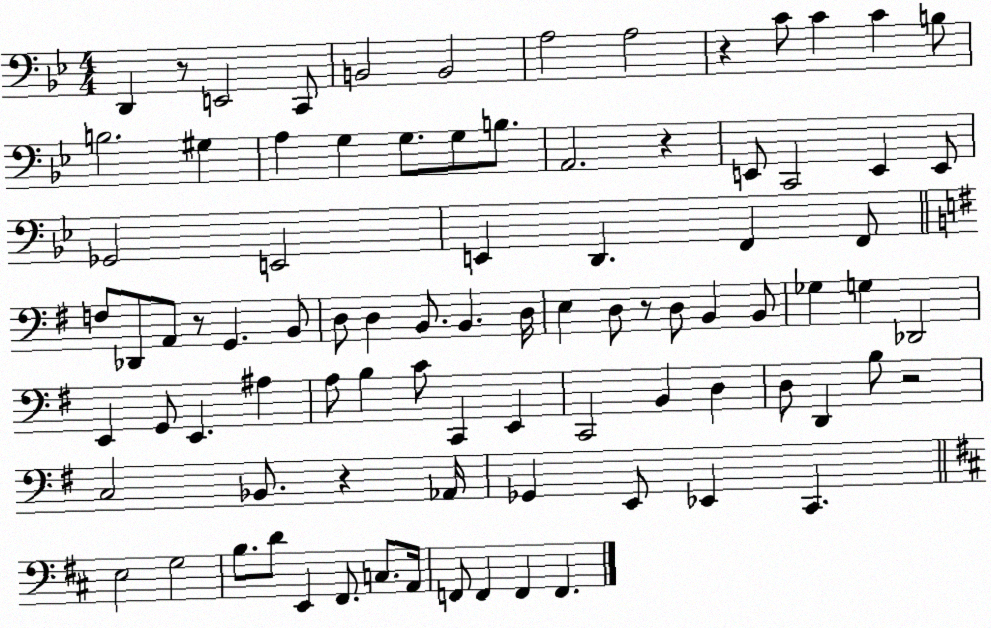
X:1
T:
M:4/4
L:1/8
K:Bb clef=bass
D,,2 z =E,,4 C,, | =B,,4 =B,,4 | A,4 A,4 | z2 C C2 C2 =B, |
=B,6 ^G,2 | A,2 G,2 G,3/2 G, =B,3/2 | A,,6 z2 | =E,, C,,4 =E,,2 =E,, |
_G,,4 =E,,4 | =E,,2 D,,3 F,,2 F,, ||
K:Em clef=bass
=F, _D,, A,, z G,,3 B,, | D, D,2 B,,3/2 B,,3 D,/2 | E,2 D, z D, B,,2 B,, | _G,2 =G,2 _D,,4 |
E,,2 G,, E,,3 ^A,2 | A, B,2 C C,,2 E,,2 | C,,4 B,,2 D,2 | D, D,,2 B, z4 |
C,4 _B,,3/2 z2 _A,,/2 | _G,,2 E,, _E,,2 C,,3 ||
K:Bm clef=bass
E,4 G,4 | B,3/2 D E,,2 F,,3/2 =C,3/2 A,,/2 | =F,, =F,,2 =F,,2 =F,,3 |]